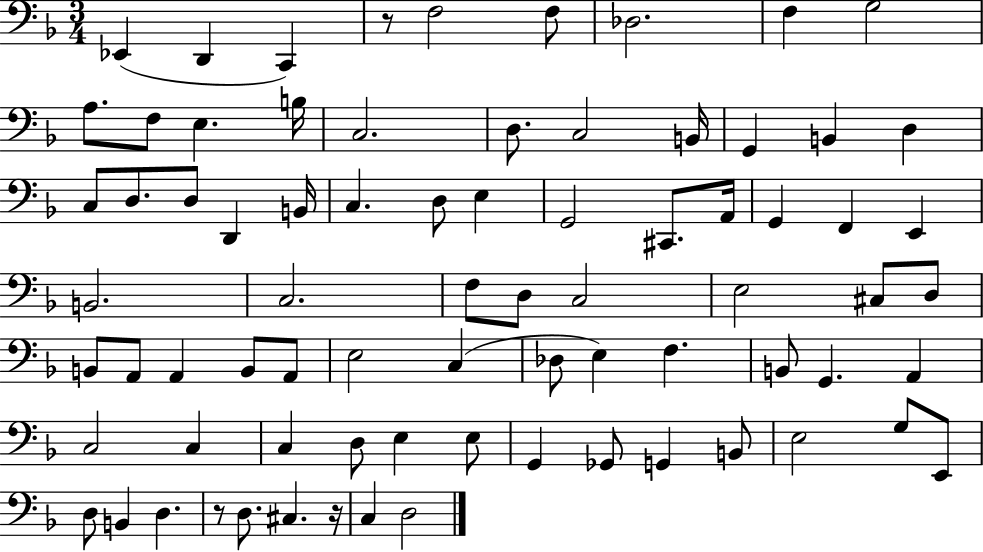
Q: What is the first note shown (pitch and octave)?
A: Eb2